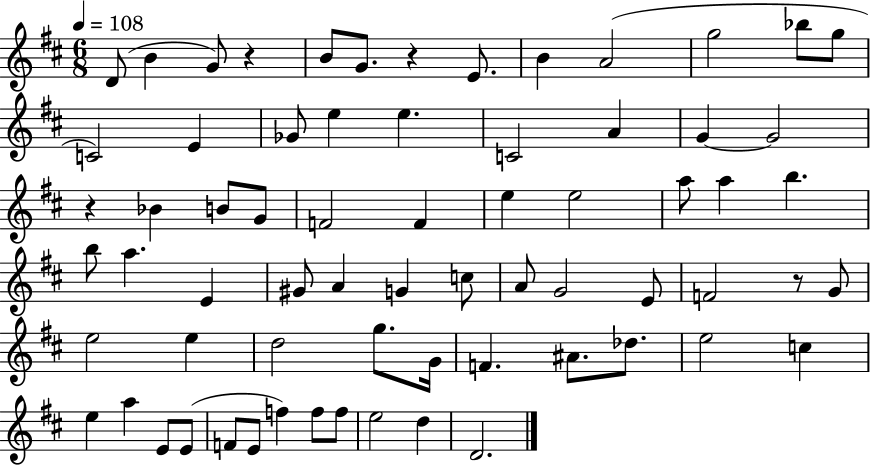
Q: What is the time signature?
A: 6/8